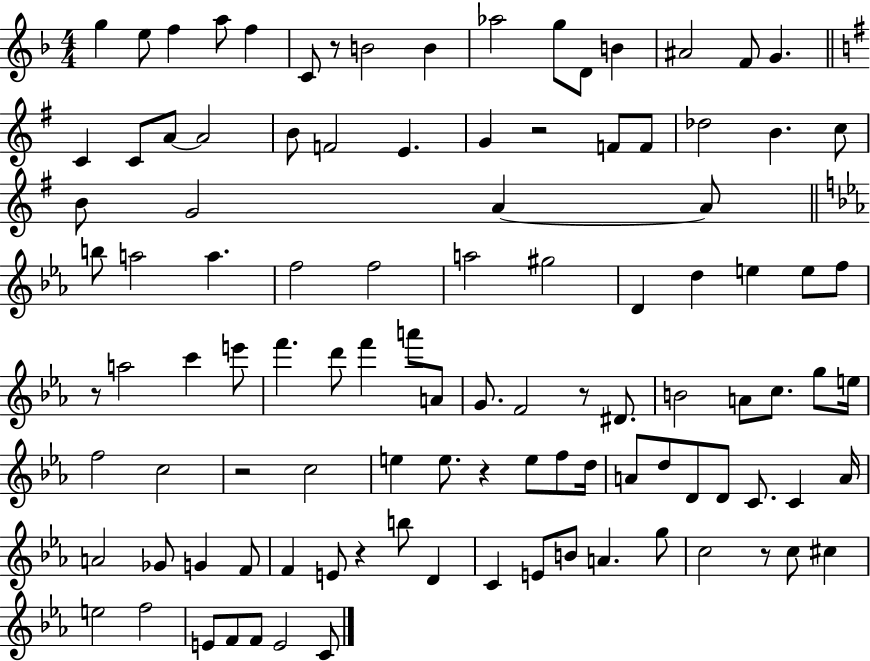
G5/q E5/e F5/q A5/e F5/q C4/e R/e B4/h B4/q Ab5/h G5/e D4/e B4/q A#4/h F4/e G4/q. C4/q C4/e A4/e A4/h B4/e F4/h E4/q. G4/q R/h F4/e F4/e Db5/h B4/q. C5/e B4/e G4/h A4/q A4/e B5/e A5/h A5/q. F5/h F5/h A5/h G#5/h D4/q D5/q E5/q E5/e F5/e R/e A5/h C6/q E6/e F6/q. D6/e F6/q A6/e A4/e G4/e. F4/h R/e D#4/e. B4/h A4/e C5/e. G5/e E5/s F5/h C5/h R/h C5/h E5/q E5/e. R/q E5/e F5/e D5/s A4/e D5/e D4/e D4/e C4/e. C4/q A4/s A4/h Gb4/e G4/q F4/e F4/q E4/e R/q B5/e D4/q C4/q E4/e B4/e A4/q. G5/e C5/h R/e C5/e C#5/q E5/h F5/h E4/e F4/e F4/e E4/h C4/e